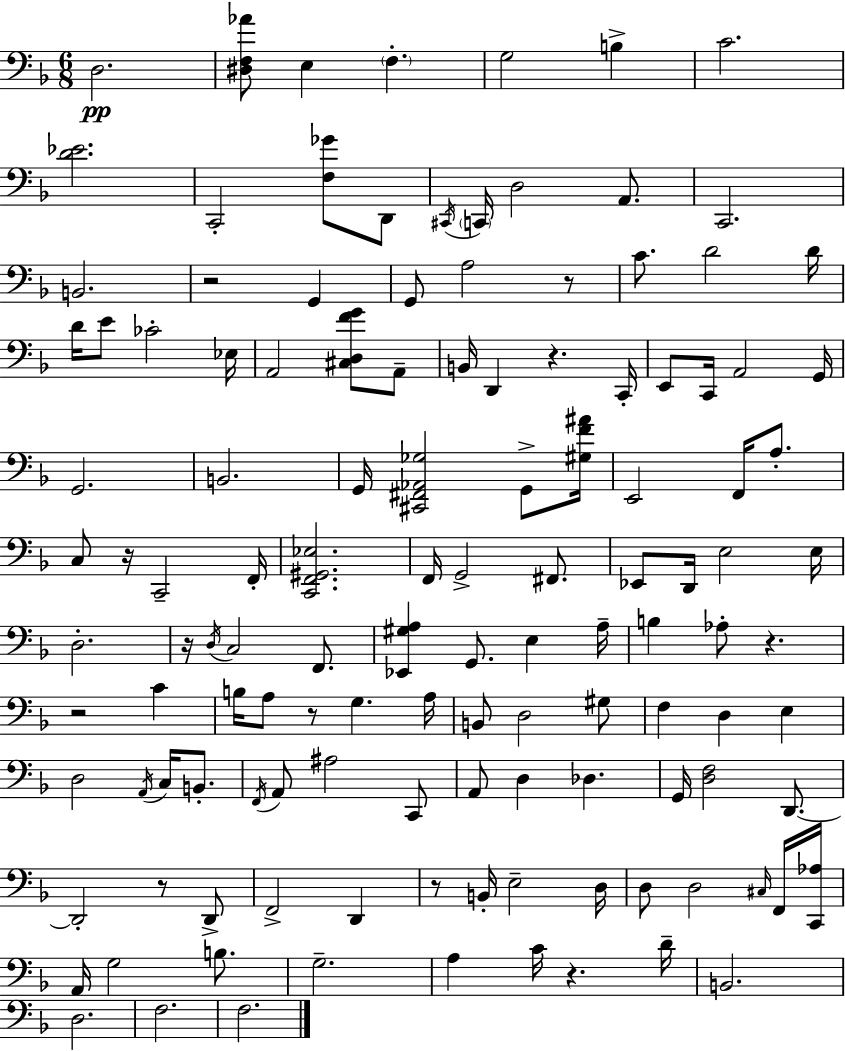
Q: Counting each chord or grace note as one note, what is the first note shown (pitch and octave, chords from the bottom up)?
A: D3